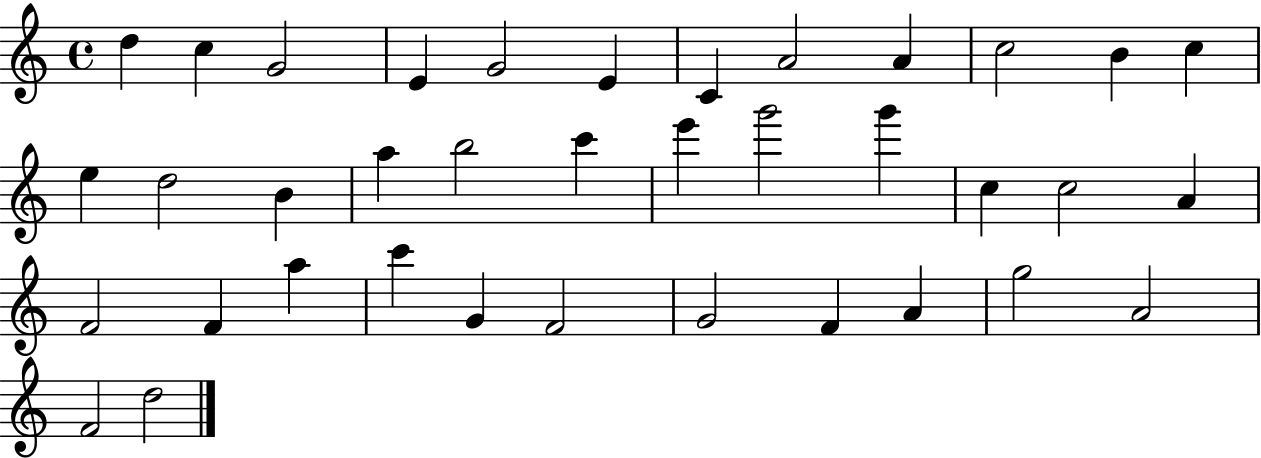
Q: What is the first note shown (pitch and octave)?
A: D5